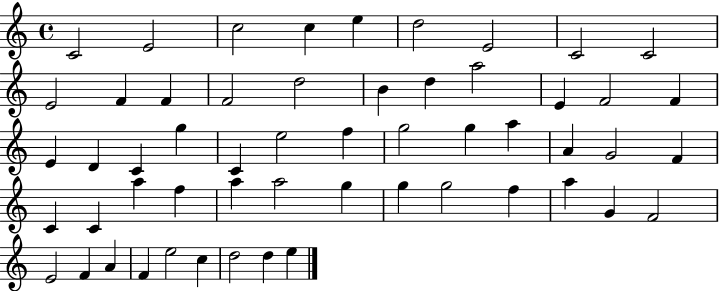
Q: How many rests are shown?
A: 0